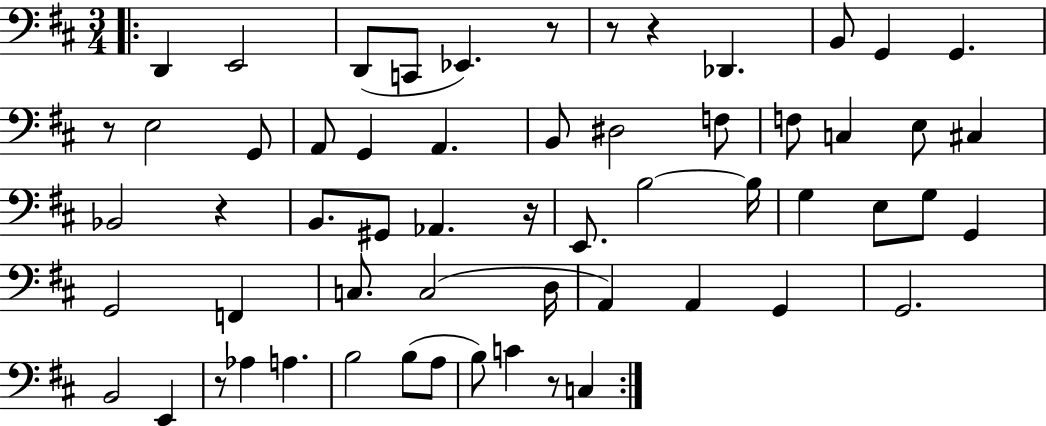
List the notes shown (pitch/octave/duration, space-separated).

D2/q E2/h D2/e C2/e Eb2/q. R/e R/e R/q Db2/q. B2/e G2/q G2/q. R/e E3/h G2/e A2/e G2/q A2/q. B2/e D#3/h F3/e F3/e C3/q E3/e C#3/q Bb2/h R/q B2/e. G#2/e Ab2/q. R/s E2/e. B3/h B3/s G3/q E3/e G3/e G2/q G2/h F2/q C3/e. C3/h D3/s A2/q A2/q G2/q G2/h. B2/h E2/q R/e Ab3/q A3/q. B3/h B3/e A3/e B3/e C4/q R/e C3/q